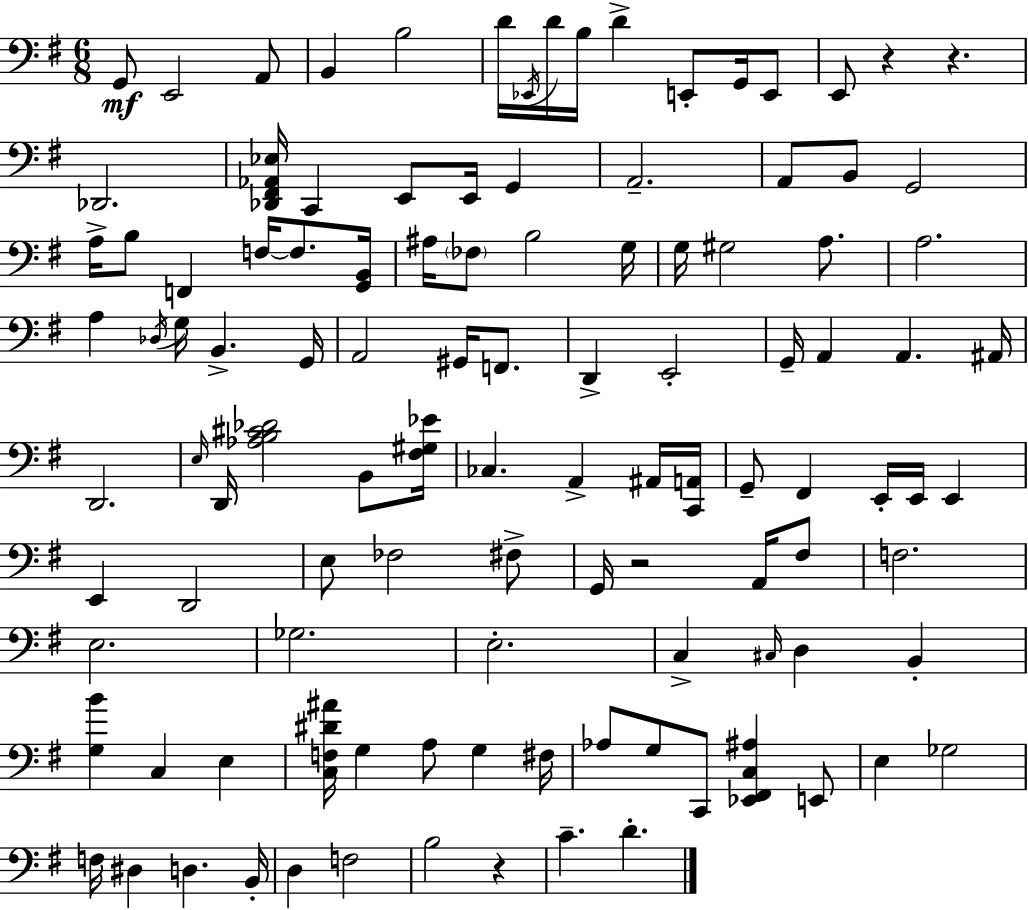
G2/e E2/h A2/e B2/q B3/h D4/s {Eb2/s} D4/s B3/s D4/q E2/e G2/s E2/e E2/e R/q R/q. Db2/h. [Db2,F#2,Ab2,Eb3]/s C2/q E2/e E2/s G2/q A2/h. A2/e B2/e G2/h A3/s B3/e F2/q F3/s F3/e. [G2,B2]/s A#3/s Fb3/e B3/h G3/s G3/s G#3/h A3/e. A3/h. A3/q {Db3/s} G3/s B2/q. G2/s A2/h G#2/s F2/e. D2/q E2/h G2/s A2/q A2/q. A#2/s D2/h. {E3/s} D2/s [Ab3,B3,C#4,Db4]/h B2/e [F#3,G#3,Eb4]/s Cb3/q. A2/q A#2/s [C2,A2]/s G2/e F#2/q E2/s E2/s E2/q E2/q D2/h E3/e Fb3/h F#3/e G2/s R/h A2/s F#3/e F3/h. E3/h. Gb3/h. E3/h. C3/q {C#3/s} D3/q B2/q [G3,B4]/q C3/q E3/q [C3,F3,D#4,A#4]/s G3/q A3/e G3/q F#3/s Ab3/e G3/e C2/e [Eb2,F#2,C3,A#3]/q E2/e E3/q Gb3/h F3/s D#3/q D3/q. B2/s D3/q F3/h B3/h R/q C4/q. D4/q.